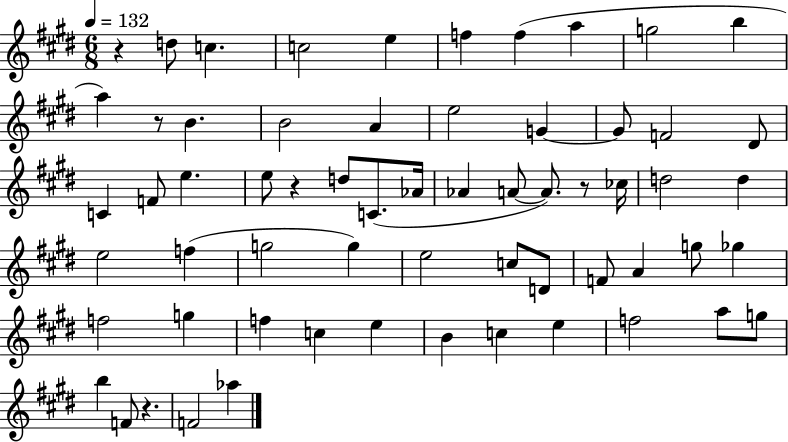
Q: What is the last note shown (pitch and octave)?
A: Ab5